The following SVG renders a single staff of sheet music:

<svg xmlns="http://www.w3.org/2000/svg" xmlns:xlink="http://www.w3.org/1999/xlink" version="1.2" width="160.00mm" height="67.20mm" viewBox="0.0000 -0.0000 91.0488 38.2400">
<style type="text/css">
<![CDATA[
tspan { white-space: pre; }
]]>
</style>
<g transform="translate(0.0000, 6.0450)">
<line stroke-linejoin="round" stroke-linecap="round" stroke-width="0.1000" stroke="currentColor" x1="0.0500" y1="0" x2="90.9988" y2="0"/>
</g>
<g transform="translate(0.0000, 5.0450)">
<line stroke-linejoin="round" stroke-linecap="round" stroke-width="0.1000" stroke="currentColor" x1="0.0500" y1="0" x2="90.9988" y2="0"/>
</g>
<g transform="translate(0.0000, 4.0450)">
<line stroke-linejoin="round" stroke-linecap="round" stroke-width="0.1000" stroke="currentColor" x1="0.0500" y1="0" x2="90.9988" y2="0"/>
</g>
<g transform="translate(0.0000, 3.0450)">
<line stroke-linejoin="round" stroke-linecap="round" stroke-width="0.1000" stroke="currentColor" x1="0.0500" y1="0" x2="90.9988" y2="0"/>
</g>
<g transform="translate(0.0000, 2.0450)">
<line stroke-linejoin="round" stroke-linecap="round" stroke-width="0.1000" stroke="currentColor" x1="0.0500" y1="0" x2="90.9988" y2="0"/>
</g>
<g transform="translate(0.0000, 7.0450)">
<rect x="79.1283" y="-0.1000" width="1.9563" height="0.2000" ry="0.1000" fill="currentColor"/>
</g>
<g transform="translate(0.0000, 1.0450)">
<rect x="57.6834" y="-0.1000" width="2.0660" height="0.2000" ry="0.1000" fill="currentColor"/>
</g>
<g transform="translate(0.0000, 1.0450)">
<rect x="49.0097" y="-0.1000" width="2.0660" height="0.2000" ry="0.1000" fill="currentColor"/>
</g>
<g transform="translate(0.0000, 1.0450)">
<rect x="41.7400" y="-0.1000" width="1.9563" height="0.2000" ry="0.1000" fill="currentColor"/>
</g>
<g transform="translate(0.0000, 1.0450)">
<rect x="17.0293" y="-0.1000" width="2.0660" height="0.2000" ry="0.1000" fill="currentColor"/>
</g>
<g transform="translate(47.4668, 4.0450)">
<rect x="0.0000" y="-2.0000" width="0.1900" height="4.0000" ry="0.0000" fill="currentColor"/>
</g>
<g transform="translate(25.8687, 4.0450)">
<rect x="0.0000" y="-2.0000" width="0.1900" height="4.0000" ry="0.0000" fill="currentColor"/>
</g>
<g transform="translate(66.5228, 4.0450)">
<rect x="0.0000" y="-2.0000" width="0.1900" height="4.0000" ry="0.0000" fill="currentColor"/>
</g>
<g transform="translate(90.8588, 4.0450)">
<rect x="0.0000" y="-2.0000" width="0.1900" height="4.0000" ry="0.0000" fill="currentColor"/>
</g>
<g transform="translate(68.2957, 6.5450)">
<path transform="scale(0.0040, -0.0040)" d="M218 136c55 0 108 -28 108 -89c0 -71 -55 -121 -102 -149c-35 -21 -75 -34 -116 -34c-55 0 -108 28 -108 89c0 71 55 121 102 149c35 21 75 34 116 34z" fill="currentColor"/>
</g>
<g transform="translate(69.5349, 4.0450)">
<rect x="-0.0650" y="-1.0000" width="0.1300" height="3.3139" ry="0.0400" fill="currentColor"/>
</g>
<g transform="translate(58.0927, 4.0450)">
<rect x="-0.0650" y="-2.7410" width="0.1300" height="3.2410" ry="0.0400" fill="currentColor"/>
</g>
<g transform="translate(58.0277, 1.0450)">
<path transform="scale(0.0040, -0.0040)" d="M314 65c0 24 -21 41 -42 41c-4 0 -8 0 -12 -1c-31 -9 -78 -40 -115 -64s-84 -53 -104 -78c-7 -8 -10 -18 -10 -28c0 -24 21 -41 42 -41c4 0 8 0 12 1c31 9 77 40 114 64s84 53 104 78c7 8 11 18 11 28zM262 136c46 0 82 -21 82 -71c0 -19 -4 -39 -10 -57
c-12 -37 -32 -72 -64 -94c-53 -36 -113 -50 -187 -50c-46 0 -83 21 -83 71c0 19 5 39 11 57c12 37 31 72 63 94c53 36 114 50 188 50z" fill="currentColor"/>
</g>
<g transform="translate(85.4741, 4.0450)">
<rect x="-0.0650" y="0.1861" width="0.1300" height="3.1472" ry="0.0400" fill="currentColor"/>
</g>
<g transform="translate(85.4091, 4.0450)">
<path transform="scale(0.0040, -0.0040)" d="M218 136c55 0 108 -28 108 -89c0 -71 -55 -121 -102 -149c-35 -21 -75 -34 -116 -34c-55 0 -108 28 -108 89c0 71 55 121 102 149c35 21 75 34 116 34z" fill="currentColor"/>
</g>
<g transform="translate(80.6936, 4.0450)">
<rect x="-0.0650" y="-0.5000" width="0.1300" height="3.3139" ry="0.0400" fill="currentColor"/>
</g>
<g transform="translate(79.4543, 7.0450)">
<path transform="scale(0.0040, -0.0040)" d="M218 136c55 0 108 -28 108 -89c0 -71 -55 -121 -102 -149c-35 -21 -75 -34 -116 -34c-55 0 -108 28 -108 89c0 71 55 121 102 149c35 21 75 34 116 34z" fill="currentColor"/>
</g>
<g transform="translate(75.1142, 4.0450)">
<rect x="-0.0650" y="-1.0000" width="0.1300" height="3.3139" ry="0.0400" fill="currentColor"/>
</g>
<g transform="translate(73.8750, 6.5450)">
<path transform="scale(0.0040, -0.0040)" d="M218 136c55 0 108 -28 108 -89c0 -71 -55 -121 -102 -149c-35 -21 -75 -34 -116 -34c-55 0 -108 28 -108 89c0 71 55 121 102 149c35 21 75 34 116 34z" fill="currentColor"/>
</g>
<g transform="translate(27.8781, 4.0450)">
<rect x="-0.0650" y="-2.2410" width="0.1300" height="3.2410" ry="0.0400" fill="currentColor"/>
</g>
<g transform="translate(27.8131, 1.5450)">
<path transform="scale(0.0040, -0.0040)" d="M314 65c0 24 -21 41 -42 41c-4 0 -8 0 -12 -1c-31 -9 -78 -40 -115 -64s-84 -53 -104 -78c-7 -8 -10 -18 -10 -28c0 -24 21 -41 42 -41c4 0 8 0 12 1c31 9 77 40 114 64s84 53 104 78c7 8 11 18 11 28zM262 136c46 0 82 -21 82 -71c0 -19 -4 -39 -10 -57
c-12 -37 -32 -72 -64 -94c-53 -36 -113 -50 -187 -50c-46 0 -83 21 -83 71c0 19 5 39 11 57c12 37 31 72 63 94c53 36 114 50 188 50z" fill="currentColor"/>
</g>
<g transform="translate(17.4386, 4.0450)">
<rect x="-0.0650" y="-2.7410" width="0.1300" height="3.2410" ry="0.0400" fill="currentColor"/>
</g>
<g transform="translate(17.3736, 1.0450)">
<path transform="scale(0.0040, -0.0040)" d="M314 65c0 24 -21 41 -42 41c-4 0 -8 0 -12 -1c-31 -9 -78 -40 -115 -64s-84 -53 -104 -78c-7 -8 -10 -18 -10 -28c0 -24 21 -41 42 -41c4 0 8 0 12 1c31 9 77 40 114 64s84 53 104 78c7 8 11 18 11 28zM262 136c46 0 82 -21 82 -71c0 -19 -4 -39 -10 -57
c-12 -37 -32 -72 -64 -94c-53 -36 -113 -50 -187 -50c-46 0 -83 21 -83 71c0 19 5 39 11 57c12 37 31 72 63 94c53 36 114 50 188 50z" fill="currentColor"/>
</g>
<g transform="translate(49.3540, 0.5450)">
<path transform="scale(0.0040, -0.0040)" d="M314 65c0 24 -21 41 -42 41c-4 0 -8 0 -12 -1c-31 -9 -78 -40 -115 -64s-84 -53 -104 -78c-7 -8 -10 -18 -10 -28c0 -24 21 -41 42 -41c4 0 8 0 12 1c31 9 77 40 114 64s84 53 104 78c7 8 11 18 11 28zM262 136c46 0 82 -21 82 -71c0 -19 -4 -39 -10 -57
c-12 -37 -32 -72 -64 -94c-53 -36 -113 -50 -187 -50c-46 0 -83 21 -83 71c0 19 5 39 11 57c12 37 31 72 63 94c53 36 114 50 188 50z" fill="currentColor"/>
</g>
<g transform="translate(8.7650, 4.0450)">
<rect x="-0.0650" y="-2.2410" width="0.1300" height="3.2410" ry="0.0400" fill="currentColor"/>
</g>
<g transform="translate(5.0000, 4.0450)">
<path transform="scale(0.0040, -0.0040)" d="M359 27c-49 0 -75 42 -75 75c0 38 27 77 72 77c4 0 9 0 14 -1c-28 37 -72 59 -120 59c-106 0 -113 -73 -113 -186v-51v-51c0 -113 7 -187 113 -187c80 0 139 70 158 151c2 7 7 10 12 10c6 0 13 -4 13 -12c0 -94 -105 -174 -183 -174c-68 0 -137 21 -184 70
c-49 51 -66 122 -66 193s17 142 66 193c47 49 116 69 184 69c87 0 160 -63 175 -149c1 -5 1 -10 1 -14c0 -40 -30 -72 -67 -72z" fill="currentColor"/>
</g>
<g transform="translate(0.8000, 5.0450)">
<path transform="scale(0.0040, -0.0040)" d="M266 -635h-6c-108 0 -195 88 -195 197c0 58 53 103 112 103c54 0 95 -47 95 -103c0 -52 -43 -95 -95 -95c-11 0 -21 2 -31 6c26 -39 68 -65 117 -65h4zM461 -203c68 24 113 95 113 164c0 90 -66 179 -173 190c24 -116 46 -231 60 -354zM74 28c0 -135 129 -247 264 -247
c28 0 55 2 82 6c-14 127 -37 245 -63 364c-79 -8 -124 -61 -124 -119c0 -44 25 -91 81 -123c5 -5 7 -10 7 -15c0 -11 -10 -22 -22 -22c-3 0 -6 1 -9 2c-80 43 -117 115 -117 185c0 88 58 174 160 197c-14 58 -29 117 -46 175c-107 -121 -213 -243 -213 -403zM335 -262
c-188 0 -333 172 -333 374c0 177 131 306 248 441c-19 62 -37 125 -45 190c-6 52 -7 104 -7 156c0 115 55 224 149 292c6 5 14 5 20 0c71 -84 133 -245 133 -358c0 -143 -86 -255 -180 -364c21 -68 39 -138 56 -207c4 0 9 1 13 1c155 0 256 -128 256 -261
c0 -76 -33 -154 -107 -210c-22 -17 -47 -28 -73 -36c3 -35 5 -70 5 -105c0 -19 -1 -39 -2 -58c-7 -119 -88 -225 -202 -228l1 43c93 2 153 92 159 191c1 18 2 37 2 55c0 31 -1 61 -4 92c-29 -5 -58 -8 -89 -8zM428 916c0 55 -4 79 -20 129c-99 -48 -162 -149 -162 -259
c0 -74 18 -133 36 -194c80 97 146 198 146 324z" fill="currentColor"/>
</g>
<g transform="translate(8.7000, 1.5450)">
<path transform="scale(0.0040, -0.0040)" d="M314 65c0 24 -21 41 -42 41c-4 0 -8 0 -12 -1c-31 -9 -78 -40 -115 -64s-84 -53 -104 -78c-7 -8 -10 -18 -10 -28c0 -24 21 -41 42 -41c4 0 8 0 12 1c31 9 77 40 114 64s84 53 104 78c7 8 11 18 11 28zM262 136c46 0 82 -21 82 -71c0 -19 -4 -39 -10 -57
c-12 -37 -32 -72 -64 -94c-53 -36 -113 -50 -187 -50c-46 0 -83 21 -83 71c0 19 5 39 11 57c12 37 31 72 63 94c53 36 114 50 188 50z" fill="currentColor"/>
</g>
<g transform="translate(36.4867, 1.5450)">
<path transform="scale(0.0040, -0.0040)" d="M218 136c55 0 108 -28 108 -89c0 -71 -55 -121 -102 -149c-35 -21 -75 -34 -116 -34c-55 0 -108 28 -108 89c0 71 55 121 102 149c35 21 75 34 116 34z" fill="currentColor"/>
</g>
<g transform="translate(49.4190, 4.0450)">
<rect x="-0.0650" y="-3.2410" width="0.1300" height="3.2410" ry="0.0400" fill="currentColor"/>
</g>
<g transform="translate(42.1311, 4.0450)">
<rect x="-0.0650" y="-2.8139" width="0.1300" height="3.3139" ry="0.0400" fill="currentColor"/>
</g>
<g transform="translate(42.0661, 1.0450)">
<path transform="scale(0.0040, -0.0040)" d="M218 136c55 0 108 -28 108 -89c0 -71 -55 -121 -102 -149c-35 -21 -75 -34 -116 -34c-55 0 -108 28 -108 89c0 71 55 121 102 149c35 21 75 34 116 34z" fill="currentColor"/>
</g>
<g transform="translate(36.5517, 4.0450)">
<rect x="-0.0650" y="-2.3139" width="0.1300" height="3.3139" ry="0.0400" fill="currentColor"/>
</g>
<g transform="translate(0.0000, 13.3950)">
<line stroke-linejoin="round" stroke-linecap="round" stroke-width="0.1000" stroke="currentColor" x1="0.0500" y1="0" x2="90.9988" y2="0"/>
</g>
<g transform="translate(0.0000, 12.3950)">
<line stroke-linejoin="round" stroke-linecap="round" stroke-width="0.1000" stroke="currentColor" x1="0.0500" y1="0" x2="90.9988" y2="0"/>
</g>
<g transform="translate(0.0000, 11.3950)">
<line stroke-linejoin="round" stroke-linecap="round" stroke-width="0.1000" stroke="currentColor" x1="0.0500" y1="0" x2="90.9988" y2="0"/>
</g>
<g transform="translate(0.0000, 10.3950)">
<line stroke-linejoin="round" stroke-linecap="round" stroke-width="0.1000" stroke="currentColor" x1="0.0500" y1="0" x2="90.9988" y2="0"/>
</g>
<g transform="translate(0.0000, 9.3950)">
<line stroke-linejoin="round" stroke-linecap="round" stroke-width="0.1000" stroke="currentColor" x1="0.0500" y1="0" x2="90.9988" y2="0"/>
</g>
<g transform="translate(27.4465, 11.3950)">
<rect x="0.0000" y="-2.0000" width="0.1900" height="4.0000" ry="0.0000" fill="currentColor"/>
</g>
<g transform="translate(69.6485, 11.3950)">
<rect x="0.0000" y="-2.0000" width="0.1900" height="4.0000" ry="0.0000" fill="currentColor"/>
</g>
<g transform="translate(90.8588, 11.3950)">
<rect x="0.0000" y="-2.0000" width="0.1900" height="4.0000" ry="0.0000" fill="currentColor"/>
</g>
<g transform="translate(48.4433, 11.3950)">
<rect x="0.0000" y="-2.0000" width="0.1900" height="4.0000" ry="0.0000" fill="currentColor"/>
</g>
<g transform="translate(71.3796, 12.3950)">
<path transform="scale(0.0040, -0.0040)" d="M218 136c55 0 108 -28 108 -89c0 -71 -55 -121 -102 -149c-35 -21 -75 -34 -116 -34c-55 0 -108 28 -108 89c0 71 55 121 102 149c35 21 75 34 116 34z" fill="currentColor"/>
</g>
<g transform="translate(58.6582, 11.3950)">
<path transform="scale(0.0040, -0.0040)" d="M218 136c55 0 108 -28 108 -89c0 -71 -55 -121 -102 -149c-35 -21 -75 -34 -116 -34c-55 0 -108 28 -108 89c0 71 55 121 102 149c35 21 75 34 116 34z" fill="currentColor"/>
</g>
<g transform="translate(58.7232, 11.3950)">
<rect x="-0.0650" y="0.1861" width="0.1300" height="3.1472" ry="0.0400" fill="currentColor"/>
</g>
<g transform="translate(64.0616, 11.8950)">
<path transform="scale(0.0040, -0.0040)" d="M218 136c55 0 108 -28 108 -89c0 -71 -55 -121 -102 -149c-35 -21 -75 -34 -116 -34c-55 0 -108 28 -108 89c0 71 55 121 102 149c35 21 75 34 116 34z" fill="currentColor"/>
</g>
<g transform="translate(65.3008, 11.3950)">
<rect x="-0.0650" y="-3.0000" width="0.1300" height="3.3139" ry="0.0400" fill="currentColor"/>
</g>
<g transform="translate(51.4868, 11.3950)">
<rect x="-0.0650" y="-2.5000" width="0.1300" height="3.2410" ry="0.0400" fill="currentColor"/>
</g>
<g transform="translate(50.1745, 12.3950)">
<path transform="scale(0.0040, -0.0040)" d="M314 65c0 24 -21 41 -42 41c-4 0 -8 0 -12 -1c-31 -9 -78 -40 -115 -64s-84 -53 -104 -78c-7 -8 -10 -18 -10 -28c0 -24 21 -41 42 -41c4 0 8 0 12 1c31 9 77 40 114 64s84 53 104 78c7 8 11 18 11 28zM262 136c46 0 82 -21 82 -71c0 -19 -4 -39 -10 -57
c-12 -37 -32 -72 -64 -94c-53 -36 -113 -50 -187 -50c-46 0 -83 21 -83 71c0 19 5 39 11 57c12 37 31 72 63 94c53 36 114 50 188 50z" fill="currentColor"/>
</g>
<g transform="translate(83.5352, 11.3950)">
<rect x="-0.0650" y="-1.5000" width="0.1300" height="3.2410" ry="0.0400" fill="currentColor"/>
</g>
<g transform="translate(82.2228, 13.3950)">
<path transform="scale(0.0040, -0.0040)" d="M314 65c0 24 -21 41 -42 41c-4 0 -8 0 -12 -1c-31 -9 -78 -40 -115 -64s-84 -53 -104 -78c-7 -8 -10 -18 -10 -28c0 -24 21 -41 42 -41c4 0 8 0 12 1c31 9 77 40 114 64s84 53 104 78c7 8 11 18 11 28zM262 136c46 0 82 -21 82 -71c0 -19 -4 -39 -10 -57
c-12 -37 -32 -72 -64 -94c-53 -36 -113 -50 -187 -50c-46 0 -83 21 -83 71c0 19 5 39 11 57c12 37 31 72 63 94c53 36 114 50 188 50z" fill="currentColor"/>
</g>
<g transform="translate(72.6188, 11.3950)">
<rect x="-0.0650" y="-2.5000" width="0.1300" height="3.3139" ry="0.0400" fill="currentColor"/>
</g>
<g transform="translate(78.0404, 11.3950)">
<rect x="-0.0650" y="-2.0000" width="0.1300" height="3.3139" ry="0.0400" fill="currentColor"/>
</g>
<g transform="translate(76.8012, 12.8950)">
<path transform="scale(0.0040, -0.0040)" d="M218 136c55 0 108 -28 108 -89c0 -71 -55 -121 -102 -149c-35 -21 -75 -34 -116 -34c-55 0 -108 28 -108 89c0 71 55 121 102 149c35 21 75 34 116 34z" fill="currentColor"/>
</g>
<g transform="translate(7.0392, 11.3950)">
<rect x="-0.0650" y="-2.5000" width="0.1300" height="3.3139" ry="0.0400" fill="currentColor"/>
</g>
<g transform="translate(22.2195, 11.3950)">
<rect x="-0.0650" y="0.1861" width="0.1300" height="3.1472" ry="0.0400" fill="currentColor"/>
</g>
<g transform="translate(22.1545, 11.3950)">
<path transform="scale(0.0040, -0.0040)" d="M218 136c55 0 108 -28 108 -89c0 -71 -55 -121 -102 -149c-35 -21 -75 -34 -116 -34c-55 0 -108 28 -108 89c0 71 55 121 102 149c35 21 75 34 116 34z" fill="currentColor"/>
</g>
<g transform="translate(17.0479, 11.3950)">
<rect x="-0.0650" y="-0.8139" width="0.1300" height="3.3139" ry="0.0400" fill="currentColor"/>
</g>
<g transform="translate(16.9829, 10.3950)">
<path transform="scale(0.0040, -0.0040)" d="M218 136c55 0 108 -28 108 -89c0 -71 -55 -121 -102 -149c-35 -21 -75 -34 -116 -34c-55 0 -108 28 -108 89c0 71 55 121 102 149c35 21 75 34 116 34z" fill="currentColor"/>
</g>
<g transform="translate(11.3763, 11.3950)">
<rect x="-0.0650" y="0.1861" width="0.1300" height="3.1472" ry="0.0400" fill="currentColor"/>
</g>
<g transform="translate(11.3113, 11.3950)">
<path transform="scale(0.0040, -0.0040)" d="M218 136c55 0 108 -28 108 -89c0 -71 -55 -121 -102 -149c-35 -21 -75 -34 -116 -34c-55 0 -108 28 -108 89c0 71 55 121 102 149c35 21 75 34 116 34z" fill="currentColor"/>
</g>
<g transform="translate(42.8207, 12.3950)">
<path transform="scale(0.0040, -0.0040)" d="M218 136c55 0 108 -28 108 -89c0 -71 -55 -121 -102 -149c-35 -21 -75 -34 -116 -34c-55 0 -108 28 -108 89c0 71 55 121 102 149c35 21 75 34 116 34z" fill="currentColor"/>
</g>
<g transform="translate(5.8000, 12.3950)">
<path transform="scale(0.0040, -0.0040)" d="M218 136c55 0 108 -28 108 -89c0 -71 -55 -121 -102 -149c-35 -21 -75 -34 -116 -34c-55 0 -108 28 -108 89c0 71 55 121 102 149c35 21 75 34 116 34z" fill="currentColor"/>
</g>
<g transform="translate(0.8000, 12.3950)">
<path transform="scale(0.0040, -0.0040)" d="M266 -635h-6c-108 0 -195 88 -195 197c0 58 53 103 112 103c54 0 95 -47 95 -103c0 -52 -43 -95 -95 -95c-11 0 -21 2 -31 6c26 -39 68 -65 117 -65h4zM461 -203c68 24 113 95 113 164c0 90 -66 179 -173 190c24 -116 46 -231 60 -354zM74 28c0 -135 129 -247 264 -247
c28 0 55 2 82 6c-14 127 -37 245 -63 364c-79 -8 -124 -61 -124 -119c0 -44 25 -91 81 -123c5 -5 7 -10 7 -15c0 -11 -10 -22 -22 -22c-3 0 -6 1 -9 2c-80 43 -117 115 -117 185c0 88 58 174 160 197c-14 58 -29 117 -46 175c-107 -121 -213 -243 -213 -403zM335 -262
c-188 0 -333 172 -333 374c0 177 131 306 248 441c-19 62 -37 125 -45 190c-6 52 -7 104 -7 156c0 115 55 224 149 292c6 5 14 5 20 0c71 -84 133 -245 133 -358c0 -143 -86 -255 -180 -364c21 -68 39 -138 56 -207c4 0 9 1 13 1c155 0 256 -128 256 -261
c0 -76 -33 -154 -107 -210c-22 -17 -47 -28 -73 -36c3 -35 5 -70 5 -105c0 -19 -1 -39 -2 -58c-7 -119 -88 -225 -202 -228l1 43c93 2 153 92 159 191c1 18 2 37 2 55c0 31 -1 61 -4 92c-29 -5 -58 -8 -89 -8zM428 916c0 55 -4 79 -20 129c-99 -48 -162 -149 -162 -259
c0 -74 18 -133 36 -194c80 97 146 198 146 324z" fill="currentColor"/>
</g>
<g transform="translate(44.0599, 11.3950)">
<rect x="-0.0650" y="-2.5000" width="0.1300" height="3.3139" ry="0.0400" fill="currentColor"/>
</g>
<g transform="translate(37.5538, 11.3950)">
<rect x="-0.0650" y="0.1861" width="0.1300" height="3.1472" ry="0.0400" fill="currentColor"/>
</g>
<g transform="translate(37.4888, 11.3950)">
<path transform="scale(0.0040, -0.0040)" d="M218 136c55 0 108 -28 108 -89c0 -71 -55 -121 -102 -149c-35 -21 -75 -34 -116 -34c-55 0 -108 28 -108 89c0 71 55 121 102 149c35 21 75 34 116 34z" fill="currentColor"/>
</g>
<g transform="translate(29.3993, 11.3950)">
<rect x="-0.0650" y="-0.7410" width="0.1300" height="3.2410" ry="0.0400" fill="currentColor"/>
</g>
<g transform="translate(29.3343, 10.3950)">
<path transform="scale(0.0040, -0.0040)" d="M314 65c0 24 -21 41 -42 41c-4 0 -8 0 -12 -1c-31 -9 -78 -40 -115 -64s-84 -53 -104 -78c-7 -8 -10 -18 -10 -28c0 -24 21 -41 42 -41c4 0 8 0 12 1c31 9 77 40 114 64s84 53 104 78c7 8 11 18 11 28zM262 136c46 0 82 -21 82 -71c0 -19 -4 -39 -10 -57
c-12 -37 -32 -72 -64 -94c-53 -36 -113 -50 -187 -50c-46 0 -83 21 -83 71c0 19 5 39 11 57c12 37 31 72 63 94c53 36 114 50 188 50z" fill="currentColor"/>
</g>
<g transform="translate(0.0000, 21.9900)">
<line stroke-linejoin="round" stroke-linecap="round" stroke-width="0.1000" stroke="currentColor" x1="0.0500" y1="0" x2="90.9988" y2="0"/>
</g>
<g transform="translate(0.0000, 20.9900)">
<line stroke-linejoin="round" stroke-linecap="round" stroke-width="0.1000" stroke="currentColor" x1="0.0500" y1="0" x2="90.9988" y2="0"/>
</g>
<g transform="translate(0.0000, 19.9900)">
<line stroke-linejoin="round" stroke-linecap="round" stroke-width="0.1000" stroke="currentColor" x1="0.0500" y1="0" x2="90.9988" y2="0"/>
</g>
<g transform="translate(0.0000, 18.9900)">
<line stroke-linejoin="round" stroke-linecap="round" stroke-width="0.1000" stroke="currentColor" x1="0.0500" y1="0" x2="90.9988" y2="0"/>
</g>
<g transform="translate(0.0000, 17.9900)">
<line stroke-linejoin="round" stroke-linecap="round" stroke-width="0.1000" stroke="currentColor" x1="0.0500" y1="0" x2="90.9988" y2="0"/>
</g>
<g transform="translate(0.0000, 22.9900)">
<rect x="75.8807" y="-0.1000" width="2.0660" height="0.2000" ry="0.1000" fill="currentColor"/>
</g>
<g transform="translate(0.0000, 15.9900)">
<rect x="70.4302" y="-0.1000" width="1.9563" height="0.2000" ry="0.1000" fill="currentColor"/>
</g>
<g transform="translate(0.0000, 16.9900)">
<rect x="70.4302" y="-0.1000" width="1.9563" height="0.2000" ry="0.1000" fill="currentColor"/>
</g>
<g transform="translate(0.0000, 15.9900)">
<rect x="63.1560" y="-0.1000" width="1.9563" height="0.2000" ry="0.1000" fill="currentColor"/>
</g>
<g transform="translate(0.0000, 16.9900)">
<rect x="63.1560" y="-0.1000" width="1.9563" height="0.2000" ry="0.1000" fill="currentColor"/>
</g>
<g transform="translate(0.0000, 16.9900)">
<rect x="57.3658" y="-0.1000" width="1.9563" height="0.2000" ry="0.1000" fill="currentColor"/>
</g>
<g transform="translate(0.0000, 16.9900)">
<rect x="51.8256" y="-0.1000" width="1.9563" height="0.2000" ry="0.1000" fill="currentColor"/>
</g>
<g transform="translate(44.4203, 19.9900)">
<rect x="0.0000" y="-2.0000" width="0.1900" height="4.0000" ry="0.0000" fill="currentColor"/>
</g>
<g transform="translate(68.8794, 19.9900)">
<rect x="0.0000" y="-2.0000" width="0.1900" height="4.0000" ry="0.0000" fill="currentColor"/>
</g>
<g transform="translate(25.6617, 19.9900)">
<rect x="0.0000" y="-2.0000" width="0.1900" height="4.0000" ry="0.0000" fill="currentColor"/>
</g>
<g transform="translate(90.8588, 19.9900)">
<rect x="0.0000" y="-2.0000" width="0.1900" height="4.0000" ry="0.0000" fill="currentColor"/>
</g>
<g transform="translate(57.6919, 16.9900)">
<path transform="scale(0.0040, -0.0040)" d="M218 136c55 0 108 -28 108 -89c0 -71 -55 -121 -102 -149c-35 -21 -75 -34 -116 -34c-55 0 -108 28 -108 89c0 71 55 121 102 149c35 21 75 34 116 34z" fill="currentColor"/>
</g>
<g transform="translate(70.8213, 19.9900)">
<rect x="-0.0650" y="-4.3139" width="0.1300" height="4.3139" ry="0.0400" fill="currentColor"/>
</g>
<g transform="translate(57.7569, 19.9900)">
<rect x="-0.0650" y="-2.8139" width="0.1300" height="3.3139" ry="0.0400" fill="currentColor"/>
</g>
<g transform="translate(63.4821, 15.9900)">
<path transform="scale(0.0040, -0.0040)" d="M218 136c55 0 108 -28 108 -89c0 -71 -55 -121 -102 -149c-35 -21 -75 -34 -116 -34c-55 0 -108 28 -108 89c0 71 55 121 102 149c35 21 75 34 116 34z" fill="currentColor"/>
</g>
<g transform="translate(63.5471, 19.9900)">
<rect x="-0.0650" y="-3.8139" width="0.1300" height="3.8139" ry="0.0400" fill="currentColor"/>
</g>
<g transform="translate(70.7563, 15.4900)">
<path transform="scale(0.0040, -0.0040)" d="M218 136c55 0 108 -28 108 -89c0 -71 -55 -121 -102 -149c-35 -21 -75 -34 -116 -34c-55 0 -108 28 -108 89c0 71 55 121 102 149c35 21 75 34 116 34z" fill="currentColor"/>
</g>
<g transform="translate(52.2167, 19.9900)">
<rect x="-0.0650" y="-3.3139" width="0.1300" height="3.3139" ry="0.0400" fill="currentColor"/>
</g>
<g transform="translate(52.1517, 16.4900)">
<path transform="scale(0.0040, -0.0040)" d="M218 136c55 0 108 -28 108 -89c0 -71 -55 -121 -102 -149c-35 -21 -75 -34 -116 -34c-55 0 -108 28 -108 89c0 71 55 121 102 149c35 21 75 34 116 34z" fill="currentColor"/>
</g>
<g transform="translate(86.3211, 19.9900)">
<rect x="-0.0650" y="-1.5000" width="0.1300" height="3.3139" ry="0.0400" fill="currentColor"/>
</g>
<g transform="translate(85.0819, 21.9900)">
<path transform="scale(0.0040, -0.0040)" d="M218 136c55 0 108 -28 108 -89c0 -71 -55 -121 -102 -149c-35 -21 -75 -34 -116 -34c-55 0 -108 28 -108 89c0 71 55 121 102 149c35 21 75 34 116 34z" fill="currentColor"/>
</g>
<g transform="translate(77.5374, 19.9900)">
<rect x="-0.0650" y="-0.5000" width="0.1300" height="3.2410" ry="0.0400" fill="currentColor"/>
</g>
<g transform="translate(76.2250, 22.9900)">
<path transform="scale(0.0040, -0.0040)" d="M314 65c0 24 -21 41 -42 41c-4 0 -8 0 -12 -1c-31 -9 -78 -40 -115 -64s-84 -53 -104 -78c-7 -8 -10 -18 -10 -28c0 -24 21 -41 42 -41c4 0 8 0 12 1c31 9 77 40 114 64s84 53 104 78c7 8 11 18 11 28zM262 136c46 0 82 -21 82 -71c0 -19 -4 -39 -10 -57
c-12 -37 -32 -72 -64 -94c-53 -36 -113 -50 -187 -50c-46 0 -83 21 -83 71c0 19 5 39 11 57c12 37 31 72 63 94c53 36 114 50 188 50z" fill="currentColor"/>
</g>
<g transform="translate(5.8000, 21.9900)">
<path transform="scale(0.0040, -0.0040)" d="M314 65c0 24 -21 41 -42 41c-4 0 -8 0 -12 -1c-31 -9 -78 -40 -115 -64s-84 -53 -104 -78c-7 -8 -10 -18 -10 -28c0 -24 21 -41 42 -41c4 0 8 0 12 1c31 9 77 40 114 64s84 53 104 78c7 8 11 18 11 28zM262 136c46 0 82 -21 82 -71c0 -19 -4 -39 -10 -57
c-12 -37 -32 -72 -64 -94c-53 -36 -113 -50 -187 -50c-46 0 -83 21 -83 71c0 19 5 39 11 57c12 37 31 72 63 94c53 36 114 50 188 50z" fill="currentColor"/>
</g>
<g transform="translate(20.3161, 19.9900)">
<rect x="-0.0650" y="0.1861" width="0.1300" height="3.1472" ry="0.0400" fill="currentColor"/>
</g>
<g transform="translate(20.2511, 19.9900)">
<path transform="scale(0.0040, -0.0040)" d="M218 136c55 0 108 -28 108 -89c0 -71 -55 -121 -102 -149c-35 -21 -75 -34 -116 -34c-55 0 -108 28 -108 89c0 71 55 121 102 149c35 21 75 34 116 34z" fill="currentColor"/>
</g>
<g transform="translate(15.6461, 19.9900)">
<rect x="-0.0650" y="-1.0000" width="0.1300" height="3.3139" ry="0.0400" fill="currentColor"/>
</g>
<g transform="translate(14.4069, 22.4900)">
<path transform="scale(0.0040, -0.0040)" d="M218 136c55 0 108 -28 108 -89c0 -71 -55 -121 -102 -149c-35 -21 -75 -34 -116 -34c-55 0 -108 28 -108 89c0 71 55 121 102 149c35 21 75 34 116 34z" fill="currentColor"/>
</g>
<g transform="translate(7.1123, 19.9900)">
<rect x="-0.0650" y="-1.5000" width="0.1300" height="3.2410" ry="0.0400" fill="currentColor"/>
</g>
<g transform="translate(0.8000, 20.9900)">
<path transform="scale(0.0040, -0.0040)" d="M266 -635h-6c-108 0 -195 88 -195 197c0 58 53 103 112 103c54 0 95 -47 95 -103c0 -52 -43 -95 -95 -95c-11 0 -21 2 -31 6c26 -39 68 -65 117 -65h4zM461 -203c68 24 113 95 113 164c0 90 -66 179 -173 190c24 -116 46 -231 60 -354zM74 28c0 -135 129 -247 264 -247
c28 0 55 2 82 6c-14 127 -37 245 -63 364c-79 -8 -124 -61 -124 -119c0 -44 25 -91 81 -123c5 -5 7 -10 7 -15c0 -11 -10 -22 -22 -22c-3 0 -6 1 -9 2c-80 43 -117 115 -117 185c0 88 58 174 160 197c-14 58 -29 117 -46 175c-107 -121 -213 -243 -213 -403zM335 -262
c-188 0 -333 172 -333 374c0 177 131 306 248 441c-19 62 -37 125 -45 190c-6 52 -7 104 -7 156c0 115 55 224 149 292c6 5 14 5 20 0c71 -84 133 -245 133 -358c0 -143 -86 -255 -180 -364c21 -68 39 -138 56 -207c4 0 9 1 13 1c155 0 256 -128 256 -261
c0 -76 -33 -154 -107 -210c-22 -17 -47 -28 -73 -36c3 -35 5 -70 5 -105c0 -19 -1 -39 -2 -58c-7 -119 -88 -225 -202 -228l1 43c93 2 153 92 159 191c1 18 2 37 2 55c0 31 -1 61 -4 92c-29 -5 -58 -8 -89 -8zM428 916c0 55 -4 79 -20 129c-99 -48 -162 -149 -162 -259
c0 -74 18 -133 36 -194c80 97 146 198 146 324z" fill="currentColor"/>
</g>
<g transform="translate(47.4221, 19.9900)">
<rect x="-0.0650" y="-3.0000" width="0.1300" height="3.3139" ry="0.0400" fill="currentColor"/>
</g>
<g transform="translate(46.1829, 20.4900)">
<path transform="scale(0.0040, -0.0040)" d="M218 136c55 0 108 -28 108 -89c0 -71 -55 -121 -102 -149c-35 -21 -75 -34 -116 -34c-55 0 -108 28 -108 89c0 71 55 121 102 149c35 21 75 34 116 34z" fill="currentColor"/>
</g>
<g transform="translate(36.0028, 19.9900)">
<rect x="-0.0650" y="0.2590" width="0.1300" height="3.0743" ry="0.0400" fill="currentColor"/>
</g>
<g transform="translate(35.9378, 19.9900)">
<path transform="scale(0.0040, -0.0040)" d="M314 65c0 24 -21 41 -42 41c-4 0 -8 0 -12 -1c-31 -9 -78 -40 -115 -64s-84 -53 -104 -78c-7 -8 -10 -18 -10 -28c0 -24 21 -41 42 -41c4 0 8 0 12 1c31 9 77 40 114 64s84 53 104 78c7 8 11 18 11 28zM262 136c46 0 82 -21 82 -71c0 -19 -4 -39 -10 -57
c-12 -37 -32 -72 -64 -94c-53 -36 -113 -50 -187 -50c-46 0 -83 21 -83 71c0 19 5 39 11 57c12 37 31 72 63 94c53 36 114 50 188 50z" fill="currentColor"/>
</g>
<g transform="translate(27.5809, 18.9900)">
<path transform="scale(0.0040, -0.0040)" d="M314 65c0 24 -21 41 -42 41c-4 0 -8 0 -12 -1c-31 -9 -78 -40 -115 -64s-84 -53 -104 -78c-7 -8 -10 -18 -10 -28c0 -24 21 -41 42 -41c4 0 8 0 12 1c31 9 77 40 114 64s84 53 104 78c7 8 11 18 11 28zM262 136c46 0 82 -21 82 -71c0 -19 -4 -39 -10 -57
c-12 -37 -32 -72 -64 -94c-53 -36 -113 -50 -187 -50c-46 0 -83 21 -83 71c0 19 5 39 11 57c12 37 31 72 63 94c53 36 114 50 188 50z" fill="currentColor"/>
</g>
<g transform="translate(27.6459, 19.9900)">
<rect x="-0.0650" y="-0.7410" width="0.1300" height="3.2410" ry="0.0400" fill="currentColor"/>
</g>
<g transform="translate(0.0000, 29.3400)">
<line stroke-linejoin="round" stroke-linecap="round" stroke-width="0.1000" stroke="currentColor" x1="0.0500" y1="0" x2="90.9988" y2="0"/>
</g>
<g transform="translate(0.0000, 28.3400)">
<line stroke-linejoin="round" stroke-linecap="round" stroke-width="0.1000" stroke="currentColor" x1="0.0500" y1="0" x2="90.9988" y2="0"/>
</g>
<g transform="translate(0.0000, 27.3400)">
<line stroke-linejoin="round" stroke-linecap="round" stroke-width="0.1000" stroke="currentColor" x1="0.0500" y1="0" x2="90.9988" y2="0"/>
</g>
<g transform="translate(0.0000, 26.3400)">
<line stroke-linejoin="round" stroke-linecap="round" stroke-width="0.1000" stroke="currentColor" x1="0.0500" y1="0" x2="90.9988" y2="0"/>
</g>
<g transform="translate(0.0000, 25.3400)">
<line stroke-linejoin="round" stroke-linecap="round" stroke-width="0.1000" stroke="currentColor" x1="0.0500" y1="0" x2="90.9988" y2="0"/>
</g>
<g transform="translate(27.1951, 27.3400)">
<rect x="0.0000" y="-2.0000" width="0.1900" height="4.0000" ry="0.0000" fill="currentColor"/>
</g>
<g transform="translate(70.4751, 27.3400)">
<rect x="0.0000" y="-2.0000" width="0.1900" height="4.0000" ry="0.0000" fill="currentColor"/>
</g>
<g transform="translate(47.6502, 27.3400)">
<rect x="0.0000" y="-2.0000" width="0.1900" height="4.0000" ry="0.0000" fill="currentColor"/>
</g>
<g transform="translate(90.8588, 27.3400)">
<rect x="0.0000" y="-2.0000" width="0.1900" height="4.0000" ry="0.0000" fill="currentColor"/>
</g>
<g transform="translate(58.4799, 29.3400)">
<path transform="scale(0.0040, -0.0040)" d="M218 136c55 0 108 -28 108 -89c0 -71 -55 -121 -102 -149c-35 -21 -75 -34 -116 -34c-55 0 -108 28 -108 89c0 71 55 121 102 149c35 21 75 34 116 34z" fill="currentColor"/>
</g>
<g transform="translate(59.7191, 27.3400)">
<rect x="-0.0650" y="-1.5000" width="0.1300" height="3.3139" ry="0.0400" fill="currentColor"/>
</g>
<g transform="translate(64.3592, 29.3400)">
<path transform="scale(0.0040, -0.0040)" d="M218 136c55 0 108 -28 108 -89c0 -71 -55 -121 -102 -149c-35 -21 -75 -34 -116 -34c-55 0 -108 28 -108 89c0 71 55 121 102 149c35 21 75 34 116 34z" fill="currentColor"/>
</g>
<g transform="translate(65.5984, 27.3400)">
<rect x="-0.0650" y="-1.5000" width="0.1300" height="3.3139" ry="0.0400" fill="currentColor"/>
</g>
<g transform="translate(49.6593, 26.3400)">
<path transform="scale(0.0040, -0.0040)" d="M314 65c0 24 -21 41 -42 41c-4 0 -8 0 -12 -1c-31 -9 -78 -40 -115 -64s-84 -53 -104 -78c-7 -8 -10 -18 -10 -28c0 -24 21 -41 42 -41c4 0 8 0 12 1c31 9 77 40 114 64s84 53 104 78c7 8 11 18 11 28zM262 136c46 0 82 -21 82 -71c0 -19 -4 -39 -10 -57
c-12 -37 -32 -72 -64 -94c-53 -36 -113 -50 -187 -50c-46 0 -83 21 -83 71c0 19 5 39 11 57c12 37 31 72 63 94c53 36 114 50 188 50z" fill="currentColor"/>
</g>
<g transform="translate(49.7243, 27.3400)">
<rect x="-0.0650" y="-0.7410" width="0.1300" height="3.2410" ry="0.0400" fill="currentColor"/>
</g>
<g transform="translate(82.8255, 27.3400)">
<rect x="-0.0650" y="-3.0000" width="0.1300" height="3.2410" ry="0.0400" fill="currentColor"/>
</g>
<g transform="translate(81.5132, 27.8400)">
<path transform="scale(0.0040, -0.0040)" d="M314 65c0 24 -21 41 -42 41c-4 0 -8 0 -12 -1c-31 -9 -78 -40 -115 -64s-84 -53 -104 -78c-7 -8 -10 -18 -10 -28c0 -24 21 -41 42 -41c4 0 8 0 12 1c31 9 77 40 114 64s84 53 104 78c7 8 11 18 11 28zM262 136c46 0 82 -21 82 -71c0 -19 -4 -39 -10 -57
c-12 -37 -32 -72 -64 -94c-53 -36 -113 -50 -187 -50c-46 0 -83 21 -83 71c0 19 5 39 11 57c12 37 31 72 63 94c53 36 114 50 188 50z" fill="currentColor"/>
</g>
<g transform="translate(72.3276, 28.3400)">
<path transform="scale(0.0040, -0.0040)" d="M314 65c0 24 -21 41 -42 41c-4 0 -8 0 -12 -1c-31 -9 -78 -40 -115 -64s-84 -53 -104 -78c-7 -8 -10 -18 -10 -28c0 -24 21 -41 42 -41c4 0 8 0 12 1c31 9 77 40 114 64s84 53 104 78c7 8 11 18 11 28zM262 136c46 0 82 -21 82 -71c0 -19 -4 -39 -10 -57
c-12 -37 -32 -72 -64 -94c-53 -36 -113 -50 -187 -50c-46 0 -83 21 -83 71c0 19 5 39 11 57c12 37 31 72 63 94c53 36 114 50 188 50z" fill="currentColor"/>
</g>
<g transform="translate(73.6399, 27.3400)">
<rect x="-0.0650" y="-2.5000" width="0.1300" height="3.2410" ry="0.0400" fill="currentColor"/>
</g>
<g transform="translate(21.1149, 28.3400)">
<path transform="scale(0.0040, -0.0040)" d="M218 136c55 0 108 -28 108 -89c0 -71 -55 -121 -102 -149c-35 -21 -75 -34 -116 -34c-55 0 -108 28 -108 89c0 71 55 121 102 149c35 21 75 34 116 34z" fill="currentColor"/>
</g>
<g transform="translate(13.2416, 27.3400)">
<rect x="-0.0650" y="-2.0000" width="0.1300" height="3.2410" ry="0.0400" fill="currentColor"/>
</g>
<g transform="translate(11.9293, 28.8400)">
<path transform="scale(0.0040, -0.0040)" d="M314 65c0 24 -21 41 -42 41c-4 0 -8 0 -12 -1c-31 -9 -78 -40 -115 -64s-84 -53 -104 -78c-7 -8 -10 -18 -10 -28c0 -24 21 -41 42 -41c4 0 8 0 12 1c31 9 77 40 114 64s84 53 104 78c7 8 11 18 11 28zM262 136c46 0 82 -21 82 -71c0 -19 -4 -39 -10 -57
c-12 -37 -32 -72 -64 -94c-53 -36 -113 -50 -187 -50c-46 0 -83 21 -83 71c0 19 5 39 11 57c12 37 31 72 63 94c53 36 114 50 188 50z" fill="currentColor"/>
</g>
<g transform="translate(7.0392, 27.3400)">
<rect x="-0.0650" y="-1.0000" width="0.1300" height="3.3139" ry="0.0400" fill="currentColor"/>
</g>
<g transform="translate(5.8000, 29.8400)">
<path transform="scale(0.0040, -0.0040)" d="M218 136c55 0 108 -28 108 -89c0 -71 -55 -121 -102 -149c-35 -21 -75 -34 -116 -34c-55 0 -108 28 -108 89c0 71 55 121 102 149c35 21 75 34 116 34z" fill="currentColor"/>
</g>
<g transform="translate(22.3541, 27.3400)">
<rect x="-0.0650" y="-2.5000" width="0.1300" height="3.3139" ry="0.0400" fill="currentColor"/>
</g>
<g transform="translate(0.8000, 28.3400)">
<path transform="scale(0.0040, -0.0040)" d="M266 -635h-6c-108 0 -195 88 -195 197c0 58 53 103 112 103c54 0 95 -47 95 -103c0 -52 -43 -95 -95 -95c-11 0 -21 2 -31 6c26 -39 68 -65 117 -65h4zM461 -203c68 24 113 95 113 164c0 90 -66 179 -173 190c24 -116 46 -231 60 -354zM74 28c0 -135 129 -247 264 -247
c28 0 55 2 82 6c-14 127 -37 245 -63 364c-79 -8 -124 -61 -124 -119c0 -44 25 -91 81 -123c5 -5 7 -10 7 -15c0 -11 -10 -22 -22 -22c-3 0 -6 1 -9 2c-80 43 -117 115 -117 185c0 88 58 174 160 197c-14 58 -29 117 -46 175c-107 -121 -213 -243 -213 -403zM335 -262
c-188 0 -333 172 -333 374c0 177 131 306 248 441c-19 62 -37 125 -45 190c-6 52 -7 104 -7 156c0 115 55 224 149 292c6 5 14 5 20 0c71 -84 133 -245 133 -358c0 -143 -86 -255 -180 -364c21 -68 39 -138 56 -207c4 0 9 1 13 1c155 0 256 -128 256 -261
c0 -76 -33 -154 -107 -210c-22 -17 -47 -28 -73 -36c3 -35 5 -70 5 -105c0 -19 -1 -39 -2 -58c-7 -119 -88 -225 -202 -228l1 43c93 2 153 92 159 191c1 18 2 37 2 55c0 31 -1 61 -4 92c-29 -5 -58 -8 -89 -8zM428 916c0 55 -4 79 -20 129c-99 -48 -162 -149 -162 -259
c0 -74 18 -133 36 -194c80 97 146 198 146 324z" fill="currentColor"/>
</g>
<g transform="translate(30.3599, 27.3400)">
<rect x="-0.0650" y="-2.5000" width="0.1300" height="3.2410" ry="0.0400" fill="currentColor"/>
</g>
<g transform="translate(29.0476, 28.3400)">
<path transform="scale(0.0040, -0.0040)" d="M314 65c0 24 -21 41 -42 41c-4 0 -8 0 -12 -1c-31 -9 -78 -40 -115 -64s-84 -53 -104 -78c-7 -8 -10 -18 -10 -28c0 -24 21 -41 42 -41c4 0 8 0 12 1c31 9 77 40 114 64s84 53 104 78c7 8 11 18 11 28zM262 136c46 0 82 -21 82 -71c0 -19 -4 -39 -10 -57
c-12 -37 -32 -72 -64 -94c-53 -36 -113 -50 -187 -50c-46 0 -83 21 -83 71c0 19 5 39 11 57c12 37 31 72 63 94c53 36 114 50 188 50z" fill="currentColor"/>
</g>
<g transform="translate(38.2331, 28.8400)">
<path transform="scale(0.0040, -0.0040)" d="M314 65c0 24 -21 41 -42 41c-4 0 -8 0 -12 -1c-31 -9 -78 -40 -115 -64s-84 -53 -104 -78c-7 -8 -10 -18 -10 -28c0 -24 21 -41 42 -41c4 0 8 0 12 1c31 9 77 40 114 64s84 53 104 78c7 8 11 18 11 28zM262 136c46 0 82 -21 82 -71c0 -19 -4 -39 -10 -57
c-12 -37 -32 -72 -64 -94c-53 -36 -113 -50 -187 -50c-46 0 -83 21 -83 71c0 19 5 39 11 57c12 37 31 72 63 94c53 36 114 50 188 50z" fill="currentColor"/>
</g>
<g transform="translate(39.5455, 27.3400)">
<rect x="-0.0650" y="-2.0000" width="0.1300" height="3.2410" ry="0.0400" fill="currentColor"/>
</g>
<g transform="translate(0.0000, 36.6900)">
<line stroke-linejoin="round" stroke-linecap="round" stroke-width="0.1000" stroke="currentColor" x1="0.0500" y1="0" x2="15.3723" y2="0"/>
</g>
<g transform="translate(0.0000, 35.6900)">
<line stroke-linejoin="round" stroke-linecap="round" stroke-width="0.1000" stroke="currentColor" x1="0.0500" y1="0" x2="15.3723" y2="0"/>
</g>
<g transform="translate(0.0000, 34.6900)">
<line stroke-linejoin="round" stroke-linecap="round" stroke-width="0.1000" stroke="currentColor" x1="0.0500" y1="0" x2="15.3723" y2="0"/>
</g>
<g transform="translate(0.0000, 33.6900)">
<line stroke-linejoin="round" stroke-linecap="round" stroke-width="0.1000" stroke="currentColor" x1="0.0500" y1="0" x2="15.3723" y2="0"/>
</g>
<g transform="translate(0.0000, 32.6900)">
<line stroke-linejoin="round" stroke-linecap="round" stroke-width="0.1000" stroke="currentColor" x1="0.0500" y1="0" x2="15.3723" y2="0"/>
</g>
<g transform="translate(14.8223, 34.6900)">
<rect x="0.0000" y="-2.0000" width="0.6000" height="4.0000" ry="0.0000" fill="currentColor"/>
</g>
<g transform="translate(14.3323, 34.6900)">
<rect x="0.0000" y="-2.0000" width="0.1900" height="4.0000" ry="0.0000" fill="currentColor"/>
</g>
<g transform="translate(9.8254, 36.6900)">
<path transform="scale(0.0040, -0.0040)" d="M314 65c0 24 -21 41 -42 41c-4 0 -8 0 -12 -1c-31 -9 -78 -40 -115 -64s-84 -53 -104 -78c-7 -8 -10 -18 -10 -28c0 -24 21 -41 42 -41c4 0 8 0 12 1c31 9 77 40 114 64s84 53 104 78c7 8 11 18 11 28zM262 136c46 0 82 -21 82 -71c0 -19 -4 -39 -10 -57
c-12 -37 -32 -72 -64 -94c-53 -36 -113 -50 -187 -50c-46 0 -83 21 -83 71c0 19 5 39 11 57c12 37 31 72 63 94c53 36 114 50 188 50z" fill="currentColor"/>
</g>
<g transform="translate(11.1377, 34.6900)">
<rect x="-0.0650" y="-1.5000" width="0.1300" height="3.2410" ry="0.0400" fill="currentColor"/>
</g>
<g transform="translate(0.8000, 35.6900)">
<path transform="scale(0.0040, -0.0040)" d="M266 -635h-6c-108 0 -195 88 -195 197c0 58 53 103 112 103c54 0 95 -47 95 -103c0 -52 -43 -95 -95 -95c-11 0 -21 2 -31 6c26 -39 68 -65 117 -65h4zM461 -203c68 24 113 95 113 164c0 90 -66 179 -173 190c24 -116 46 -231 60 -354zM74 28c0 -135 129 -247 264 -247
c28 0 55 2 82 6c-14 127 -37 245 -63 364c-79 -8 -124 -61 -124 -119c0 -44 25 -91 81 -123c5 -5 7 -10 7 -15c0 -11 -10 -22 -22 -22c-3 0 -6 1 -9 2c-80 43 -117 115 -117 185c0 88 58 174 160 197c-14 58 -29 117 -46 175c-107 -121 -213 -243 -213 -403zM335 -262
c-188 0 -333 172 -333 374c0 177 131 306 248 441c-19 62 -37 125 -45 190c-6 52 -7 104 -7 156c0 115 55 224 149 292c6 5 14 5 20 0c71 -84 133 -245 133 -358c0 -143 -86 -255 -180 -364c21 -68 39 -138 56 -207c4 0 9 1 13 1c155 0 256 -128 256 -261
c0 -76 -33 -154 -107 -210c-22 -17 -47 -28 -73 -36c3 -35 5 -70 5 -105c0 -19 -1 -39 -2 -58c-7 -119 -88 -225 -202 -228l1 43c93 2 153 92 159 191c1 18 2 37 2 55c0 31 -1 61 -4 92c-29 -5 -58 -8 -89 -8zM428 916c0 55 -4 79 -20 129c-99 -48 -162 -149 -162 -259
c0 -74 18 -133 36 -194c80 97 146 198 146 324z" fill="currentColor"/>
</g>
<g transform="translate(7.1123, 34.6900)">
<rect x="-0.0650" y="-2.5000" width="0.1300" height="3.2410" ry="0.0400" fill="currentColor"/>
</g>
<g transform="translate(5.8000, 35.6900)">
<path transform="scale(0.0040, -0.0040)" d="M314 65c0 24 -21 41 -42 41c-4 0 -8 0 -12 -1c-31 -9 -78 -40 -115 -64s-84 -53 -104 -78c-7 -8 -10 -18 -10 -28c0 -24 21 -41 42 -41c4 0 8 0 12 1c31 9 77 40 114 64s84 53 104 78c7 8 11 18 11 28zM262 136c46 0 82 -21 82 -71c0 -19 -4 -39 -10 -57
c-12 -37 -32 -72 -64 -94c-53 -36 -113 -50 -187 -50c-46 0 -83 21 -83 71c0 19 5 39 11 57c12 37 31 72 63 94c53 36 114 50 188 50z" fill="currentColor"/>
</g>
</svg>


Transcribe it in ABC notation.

X:1
T:
M:C
L:1/8
K:C
g4 a4 | g4 g2 a2 | b4 a4 | D2 D2 C2 B2 |
G2 B2 d2 B2 | d4 B2 G2 | G4 B2 A2 | G2 F2 E4 |
E4 D2 B2 | d4 B4 | A2 b2 a2 c'2 | d'2 C4 E2 |
D2 F4 G2 | G4 F4 | d4 E2 E2 | G4 A4 |
G4 E4 |]